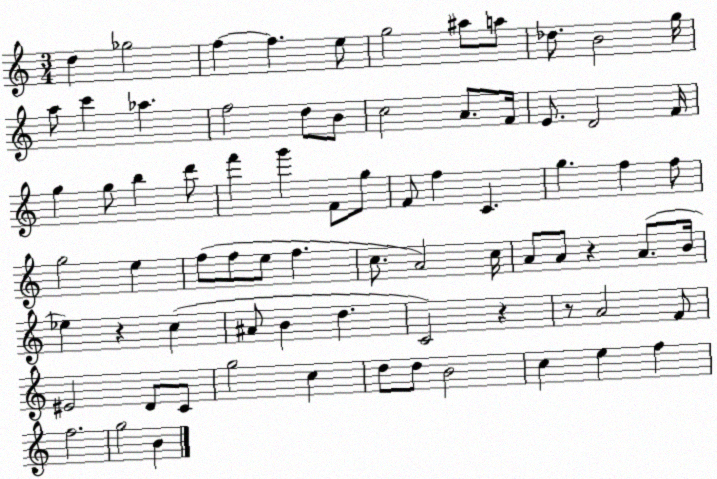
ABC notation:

X:1
T:
M:3/4
L:1/8
K:C
d2 _g4 | f2- f3 e | g4 ^a =a | _d3/2 B4 g/2 |
a c'2 _a3 | f4 d B | c4 A3/2 F/2 | E3/2 D4 F/2 |
g2 g b2 d' | f'2 g'2 F g | F f2 C3 | g3 f2 f |
g4 e2 | (f f e f3 | c3/2 A4) c/2 | A A z2 (A3/2 B/2 |
_e2) z2 (c2 | ^A B2 d3 | C4) z2 | z A4 F |
^E4 D C | g4 c2 | d d B4 | c2 e2 f2 |
f6 | g4 B2 |]